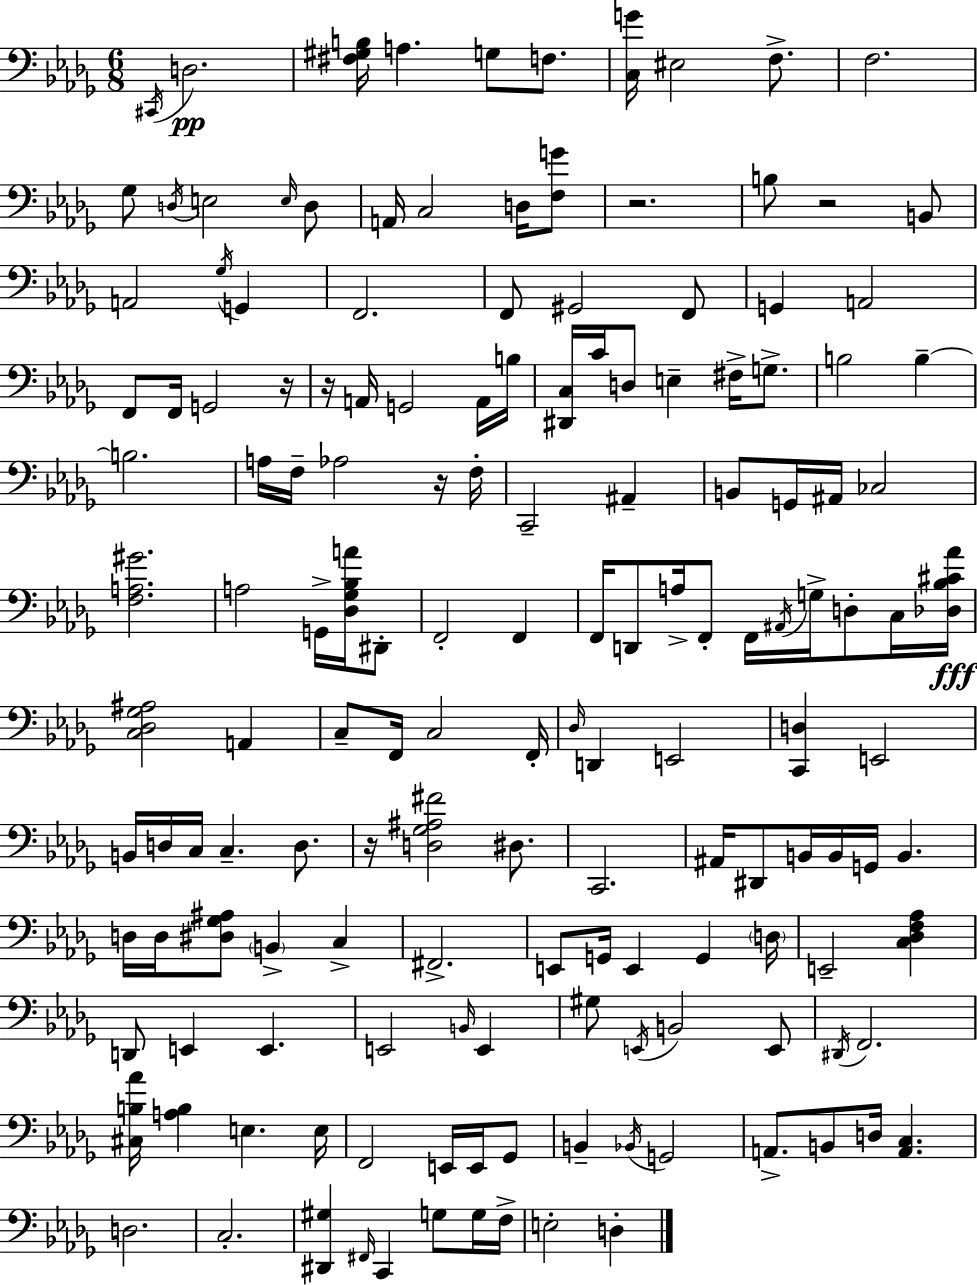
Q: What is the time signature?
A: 6/8